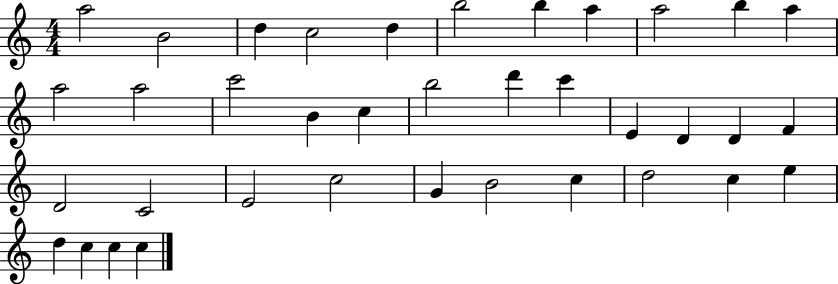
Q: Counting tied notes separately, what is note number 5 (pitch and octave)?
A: D5